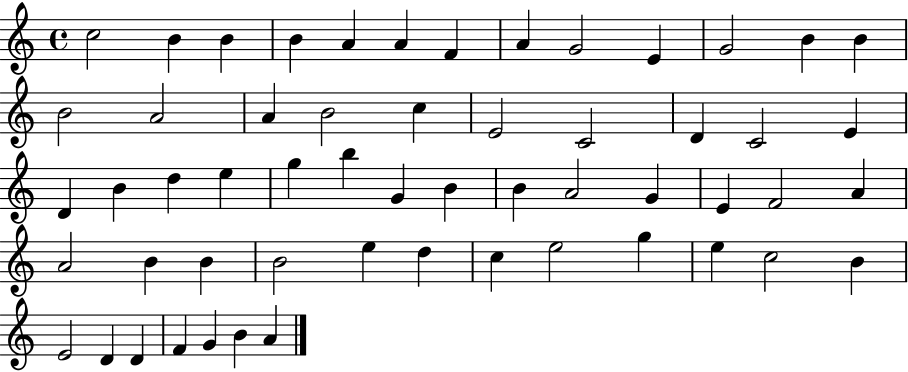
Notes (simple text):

C5/h B4/q B4/q B4/q A4/q A4/q F4/q A4/q G4/h E4/q G4/h B4/q B4/q B4/h A4/h A4/q B4/h C5/q E4/h C4/h D4/q C4/h E4/q D4/q B4/q D5/q E5/q G5/q B5/q G4/q B4/q B4/q A4/h G4/q E4/q F4/h A4/q A4/h B4/q B4/q B4/h E5/q D5/q C5/q E5/h G5/q E5/q C5/h B4/q E4/h D4/q D4/q F4/q G4/q B4/q A4/q